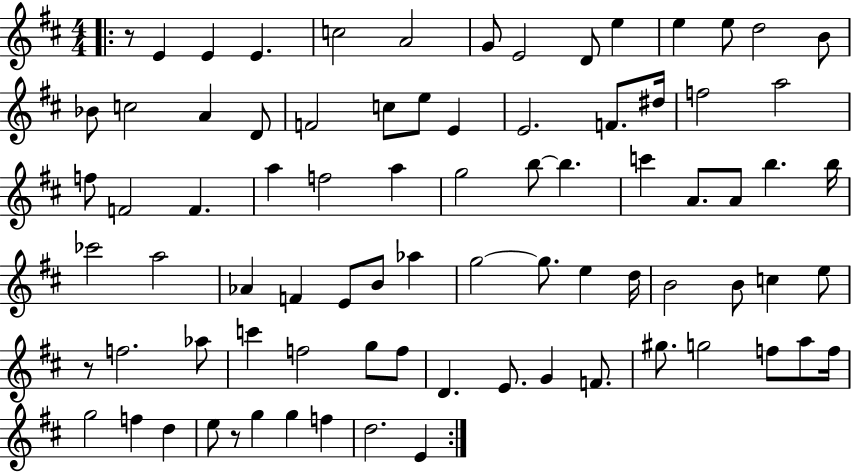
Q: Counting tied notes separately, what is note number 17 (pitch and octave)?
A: D4